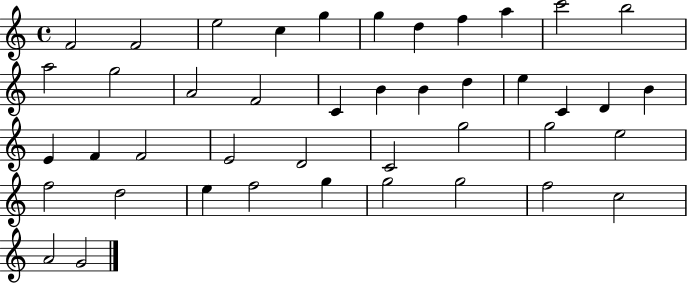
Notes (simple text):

F4/h F4/h E5/h C5/q G5/q G5/q D5/q F5/q A5/q C6/h B5/h A5/h G5/h A4/h F4/h C4/q B4/q B4/q D5/q E5/q C4/q D4/q B4/q E4/q F4/q F4/h E4/h D4/h C4/h G5/h G5/h E5/h F5/h D5/h E5/q F5/h G5/q G5/h G5/h F5/h C5/h A4/h G4/h